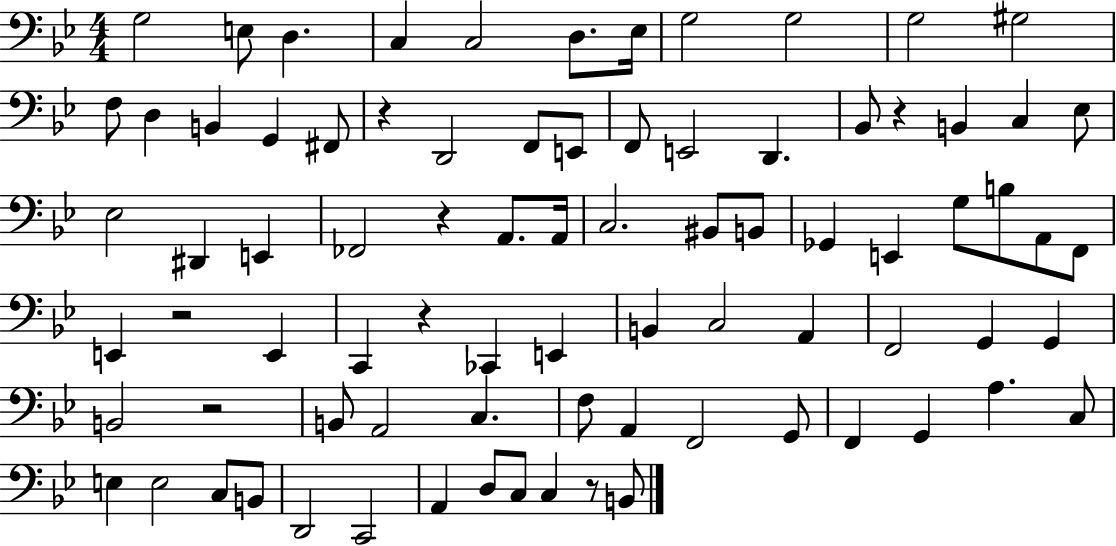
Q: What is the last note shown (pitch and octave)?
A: B2